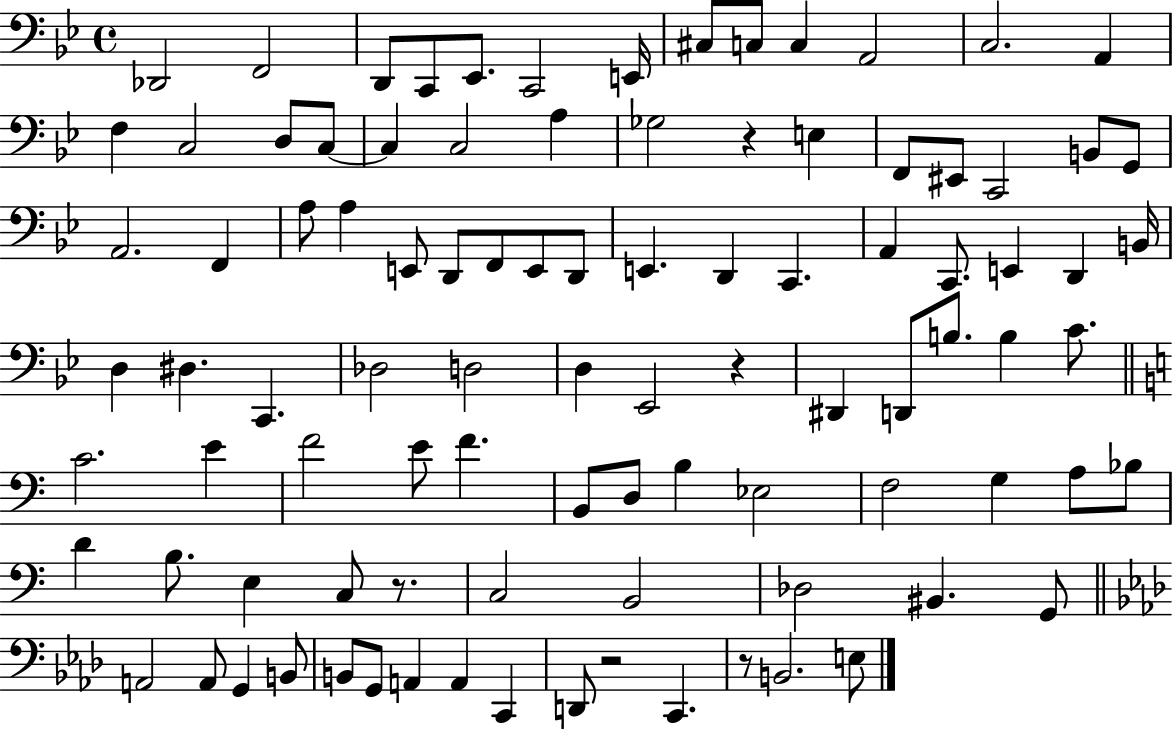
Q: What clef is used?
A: bass